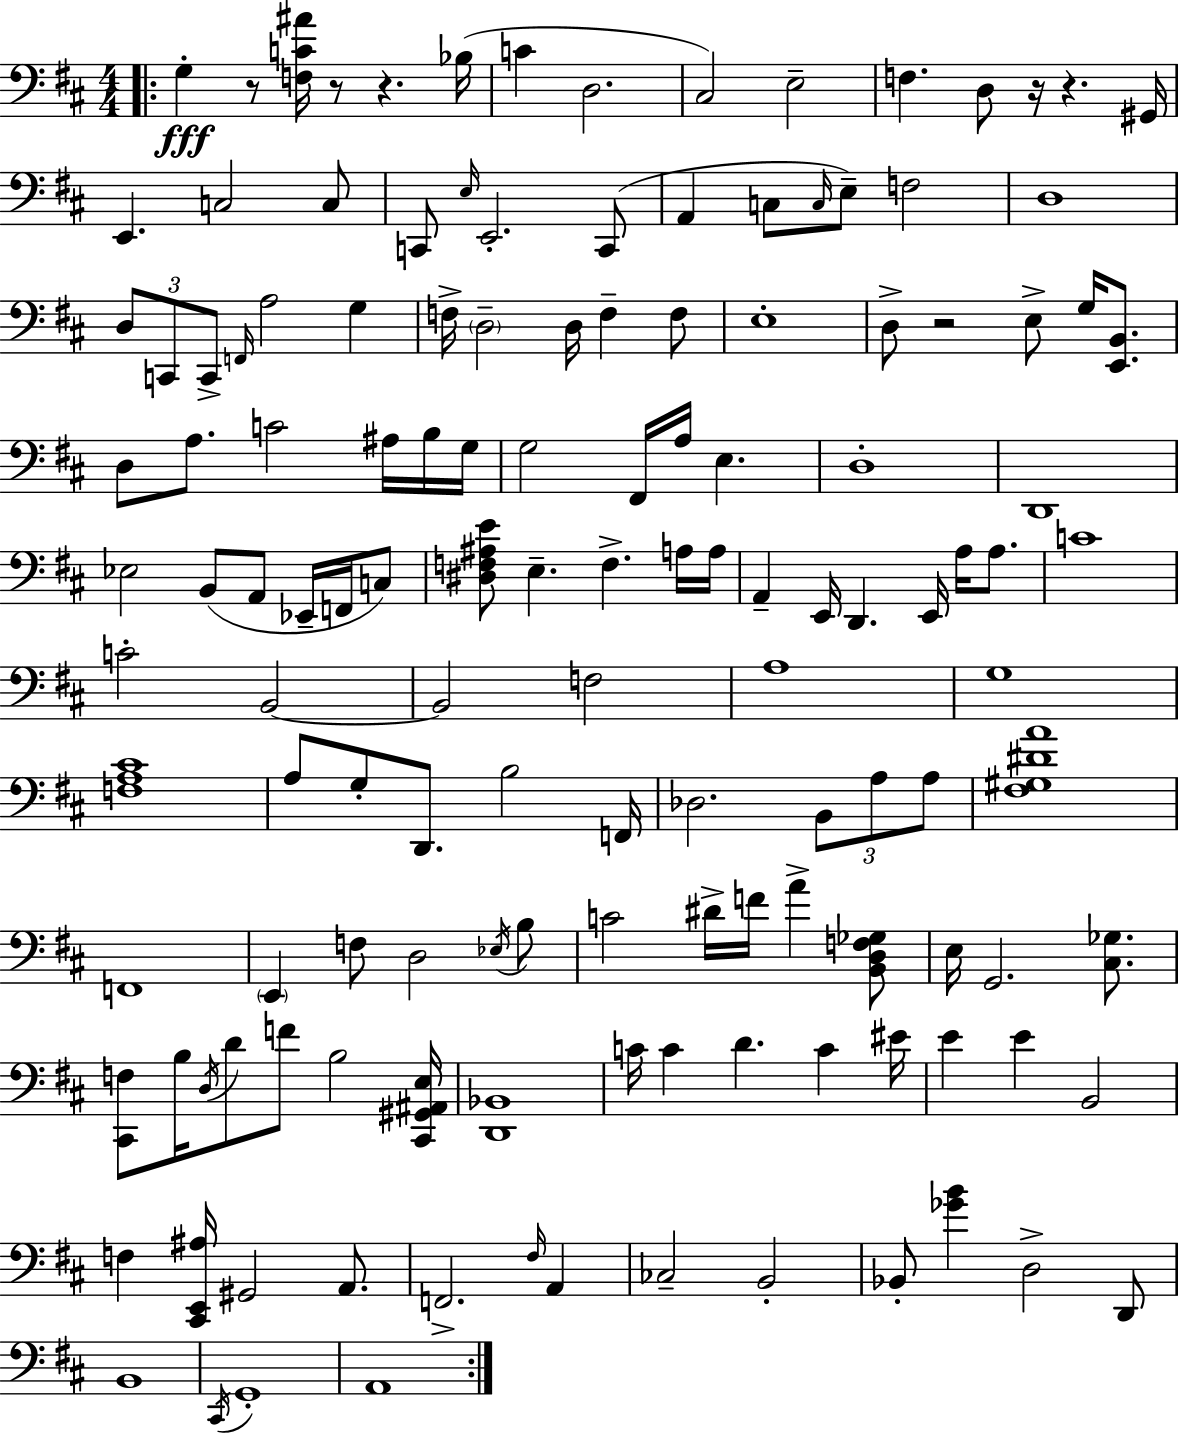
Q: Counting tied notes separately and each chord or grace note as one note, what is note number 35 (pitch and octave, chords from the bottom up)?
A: E3